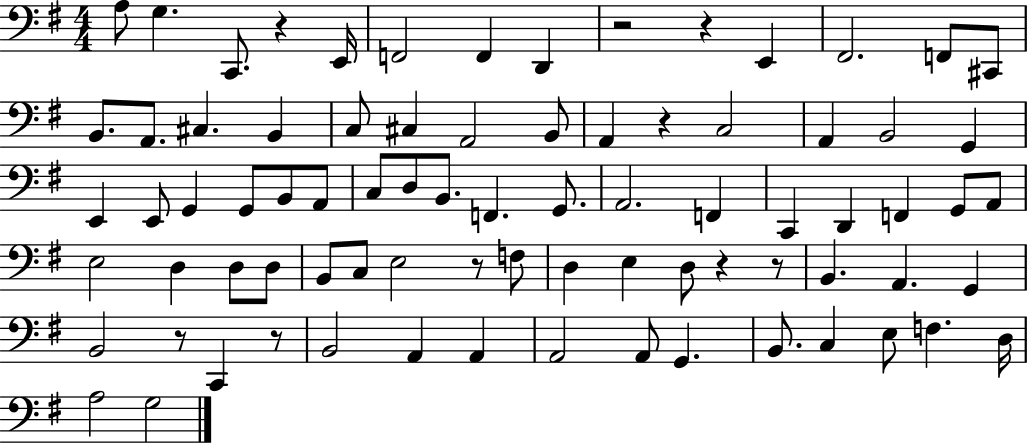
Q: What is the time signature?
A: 4/4